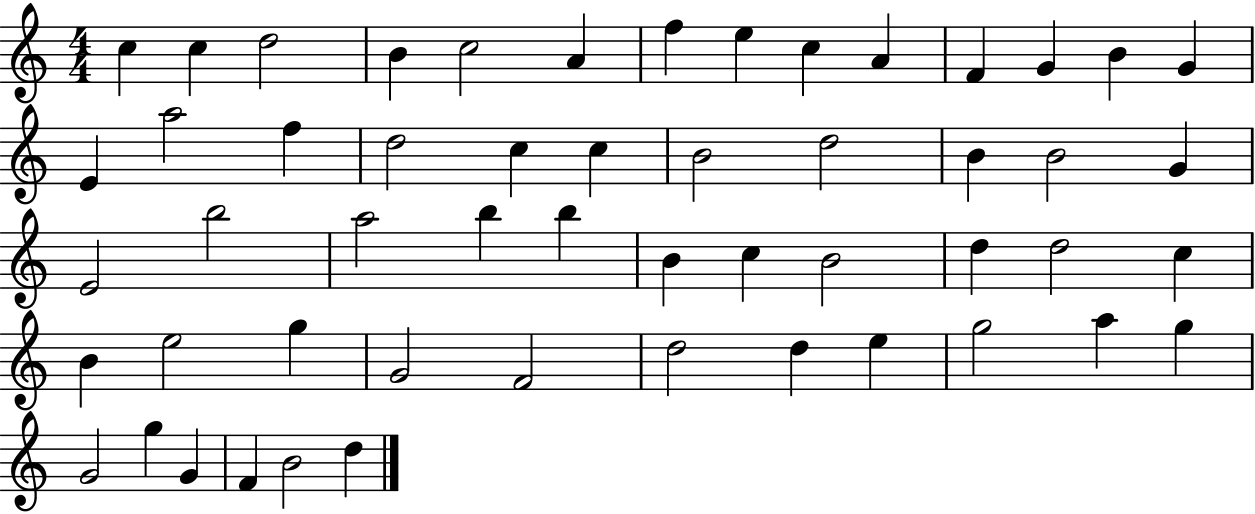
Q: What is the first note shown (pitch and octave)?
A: C5